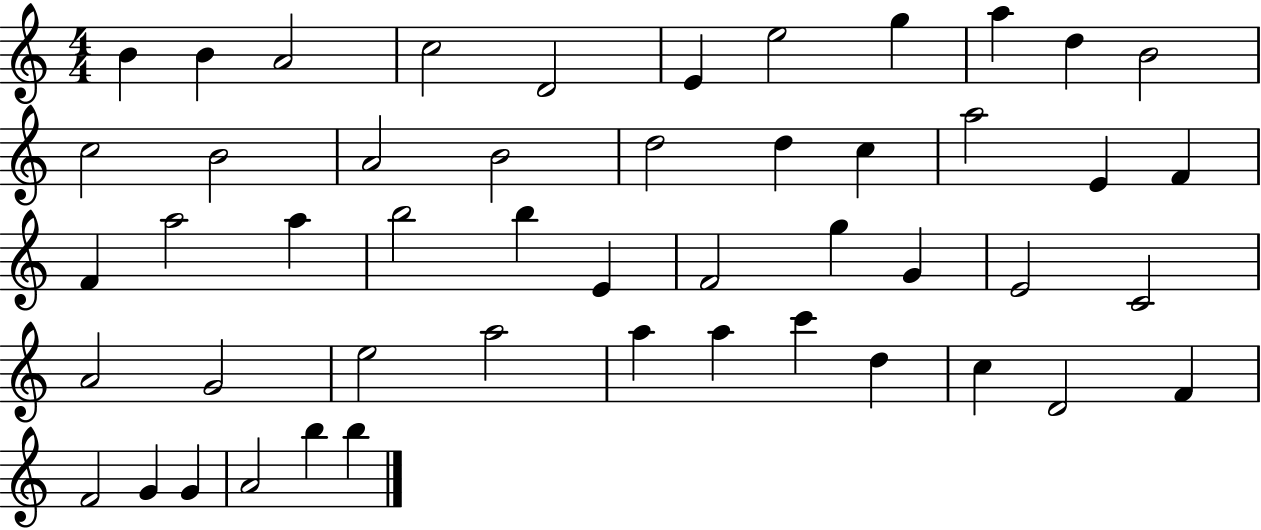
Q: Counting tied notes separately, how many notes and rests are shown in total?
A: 49